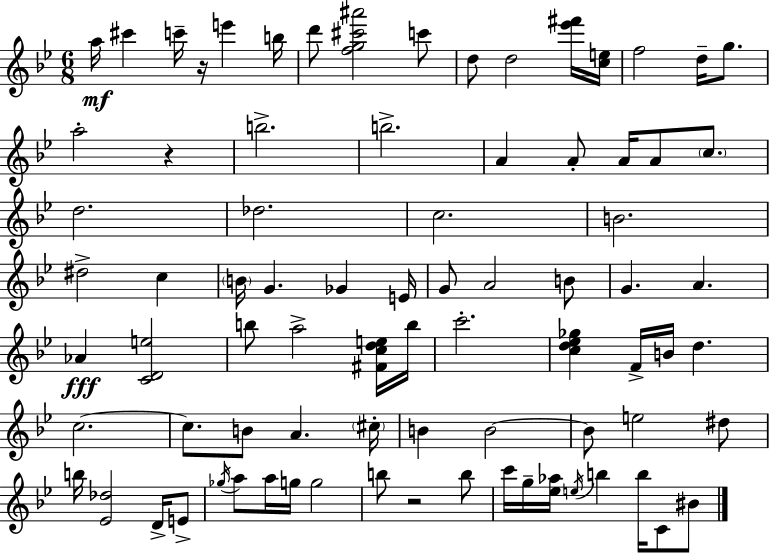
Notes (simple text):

A5/s C#6/q C6/s R/s E6/q B5/s D6/e [F5,G5,C#6,A#6]/h C6/e D5/e D5/h [Eb6,F#6]/s [C5,E5]/s F5/h D5/s G5/e. A5/h R/q B5/h. B5/h. A4/q A4/e A4/s A4/e C5/e. D5/h. Db5/h. C5/h. B4/h. D#5/h C5/q B4/s G4/q. Gb4/q E4/s G4/e A4/h B4/e G4/q. A4/q. Ab4/q [C4,D4,E5]/h B5/e A5/h [F#4,C5,D5,E5]/s B5/s C6/h. [C5,D5,Eb5,Gb5]/q F4/s B4/s D5/q. C5/h. C5/e. B4/e A4/q. C#5/s B4/q B4/h B4/e E5/h D#5/e B5/s [Eb4,Db5]/h D4/s E4/e {Gb5/s} A5/e A5/s G5/s G5/h B5/e R/h B5/e C6/s G5/s [Eb5,Ab5]/s {E5/s} B5/q B5/s C4/e B#4/e